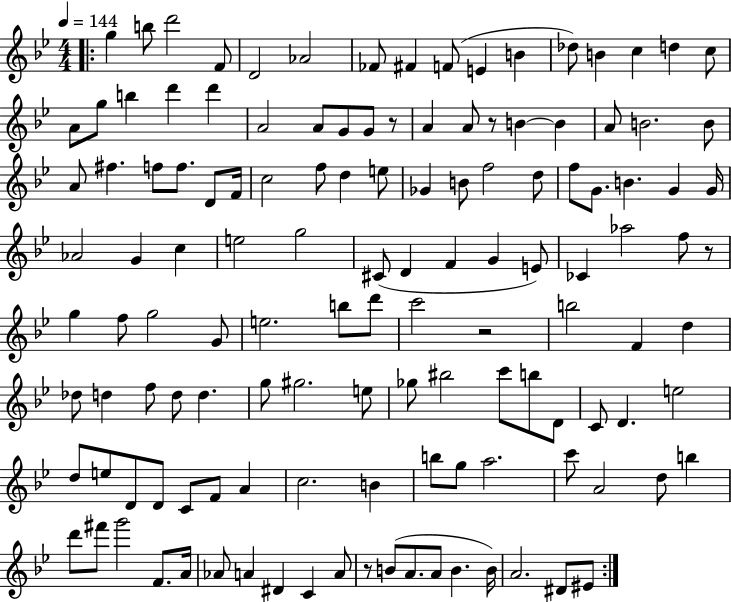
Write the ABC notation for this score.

X:1
T:
M:4/4
L:1/8
Q:1/4=144
K:Bb
|: g2 =b d'4 F | D4 _A4 | _F ^F2 (=F =E2 =B2 | _d) =B2 c2 =d2 c |
A g =b2 d'2 d'2 | A4 A G G z | A2 A z =B2- =B2 | A =B6 =B |
A ^f3 =f =f3/2 D =F/2 | c4 f d2 =e | _G2 =B f4 d | f G3/2 =B3 G2 G/2 |
_A4 G2 c2 | =e4 g4 | (^C D2 F2 G2 =E) | _C2 _a4 f z |
g2 f g4 G | =e6 =b d' | c'4 z4 | =b4 F2 d2 |
_d =d2 f =d =d3 | g ^g6 =e | _g ^b4 c' =b D | C D3 =e4 |
d =e D D C F A2 | c6 =B2 | =b g a6 | c' A4 d =b2 |
d' ^f' g'4 =F3/2 A/2 | _A =A2 ^D2 C2 =A | z (=B A3/2 A =B3 =B/2) | A6 ^D ^E :|